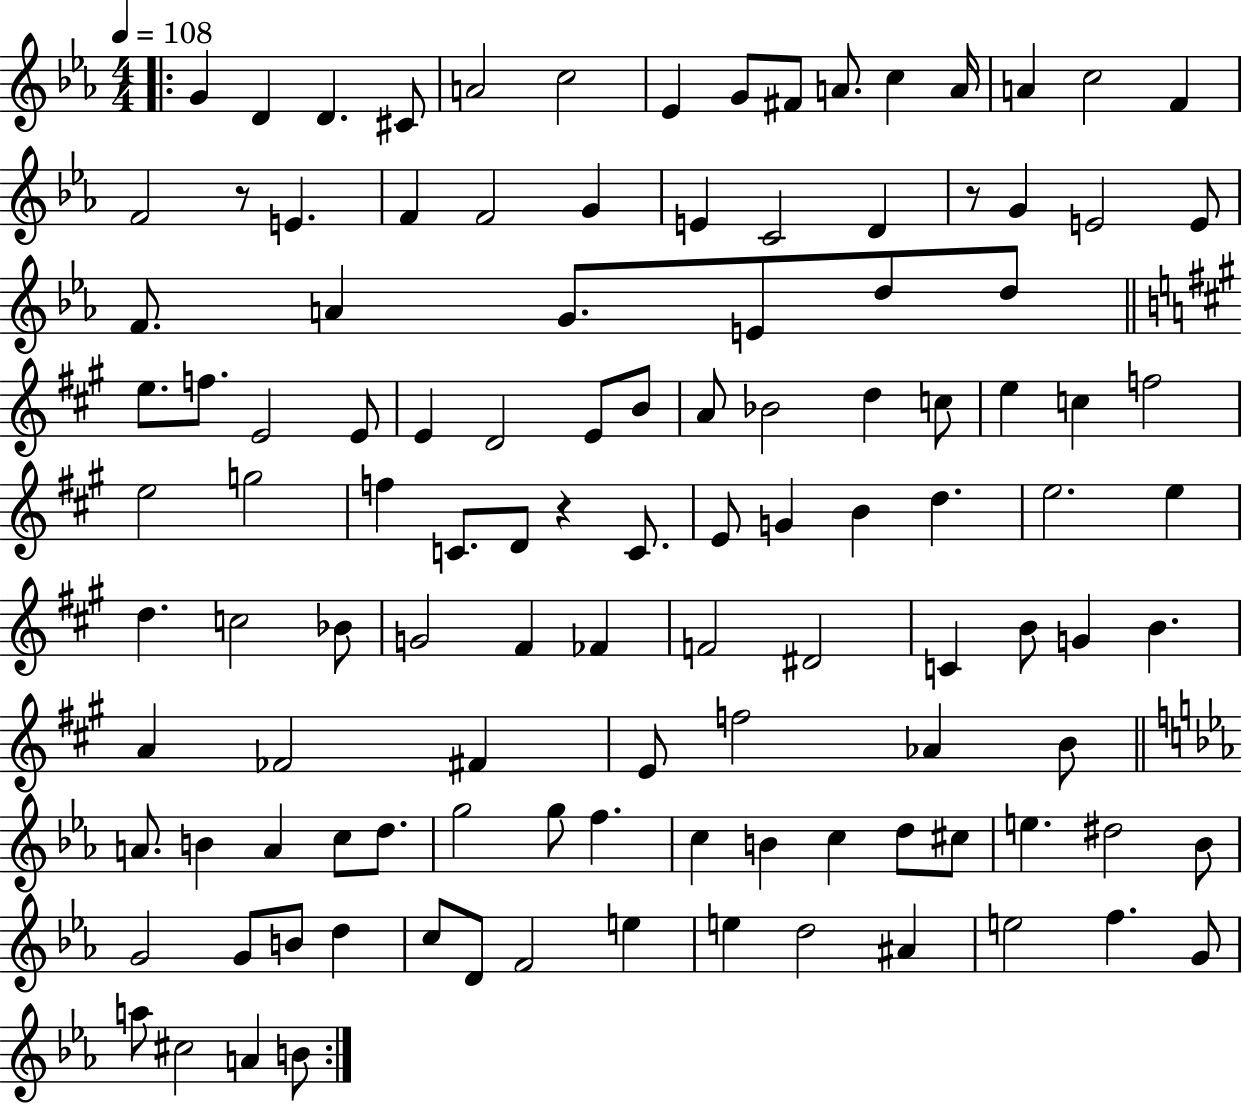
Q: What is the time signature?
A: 4/4